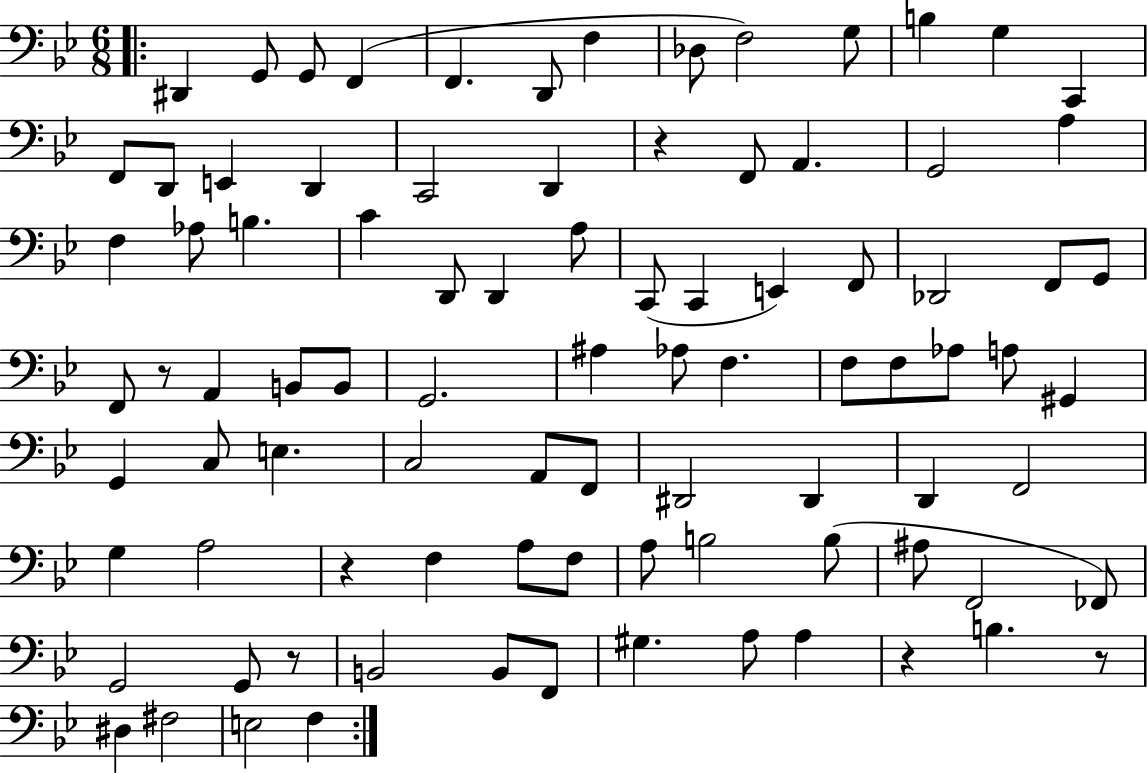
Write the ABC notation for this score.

X:1
T:
M:6/8
L:1/8
K:Bb clef=bass
|: ^D,,2 G,, G,, (F,,2 | F,,3 D,, F,2 | _D, F,4) G, | =B,2 G,2 C,,2 |
F,, D,, =E,,2 D,,2 | C,,4 D,,2 | z2 F,, A,,3 | G,,4 A,2 |
F,2 _A, =B,3 | C2 D,, D,,2 A, | (C,, C,,2 =E,,2) F,, | _D,,4 F,, G,, |
F,, z A,,2 =B,, =B,, | G,,6 | ^A,2 _A, F,3 | F, F, _A, =A, ^G,,2 |
G,,2 C, =E,3 | C,4 A,, F,, | ^D,,4 ^D,,2 | D,,2 F,,4 |
G,2 A,4 | z2 F,2 A, F, | A, =B,4 (=B, | ^A, F,,4 _F,,) |
G,,4 G,, z | =B,,4 =B,, F,, | ^G,3 A, A,2 | z2 =B,3 z |
^D,2 ^F,4 | =E,4 F,2 :|